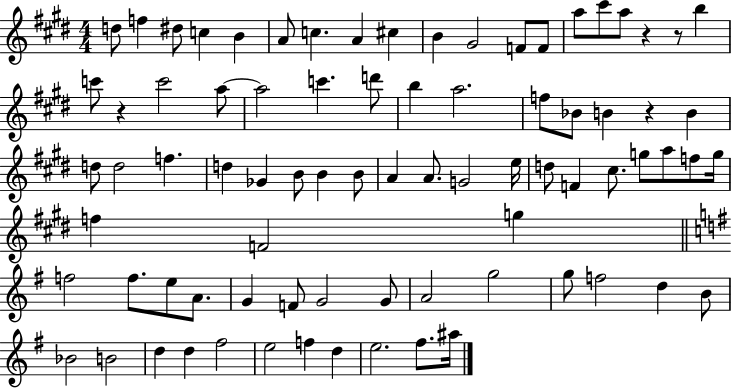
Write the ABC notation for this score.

X:1
T:
M:4/4
L:1/8
K:E
=d =f2 ^d =c2 B2 | A =c3 A2 ^c2 | B2 G4 =F =F | a c' a z2 z b2 |
=c' z2 =c'4 a- | a4 =c'3 =d' | b2 a6 | =f _B =B2 z2 =B2 |
=d =d4 =f3 | =d2 _G2 B B2 B | A2 A3/2 =G4 e/2 | =d =F2 c3/2 =g a =f =g/2 |
=f2 =F4 =g2 ||
K:G
=f4 =f3/2 e A3/2 | G2 =F G4 G | A4 g4 | g =f4 d2 B |
_B4 =B4 | d2 d2 f4 | e4 =f2 d2 | e6 f3/2 ^a/2 |]